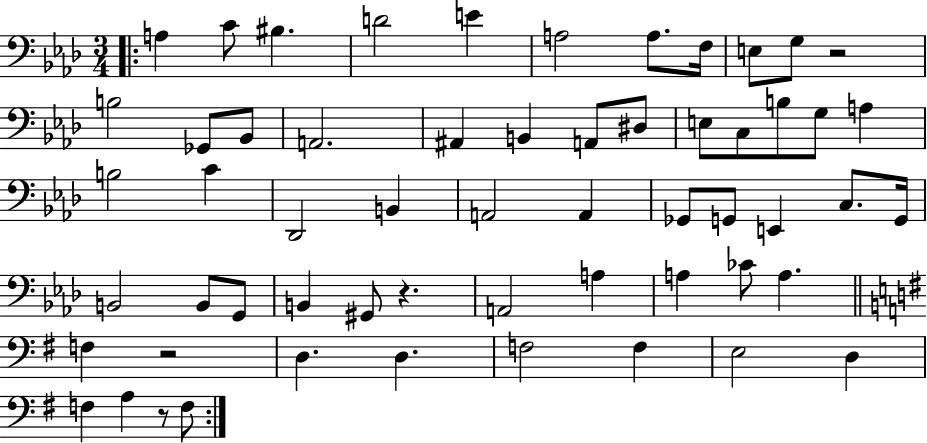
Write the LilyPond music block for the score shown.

{
  \clef bass
  \numericTimeSignature
  \time 3/4
  \key aes \major
  \repeat volta 2 { \bar ".|:" a4 c'8 bis4. | d'2 e'4 | a2 a8. f16 | e8 g8 r2 | \break b2 ges,8 bes,8 | a,2. | ais,4 b,4 a,8 dis8 | e8 c8 b8 g8 a4 | \break b2 c'4 | des,2 b,4 | a,2 a,4 | ges,8 g,8 e,4 c8. g,16 | \break b,2 b,8 g,8 | b,4 gis,8 r4. | a,2 a4 | a4 ces'8 a4. | \break \bar "||" \break \key e \minor f4 r2 | d4. d4. | f2 f4 | e2 d4 | \break f4 a4 r8 f8 | }
}